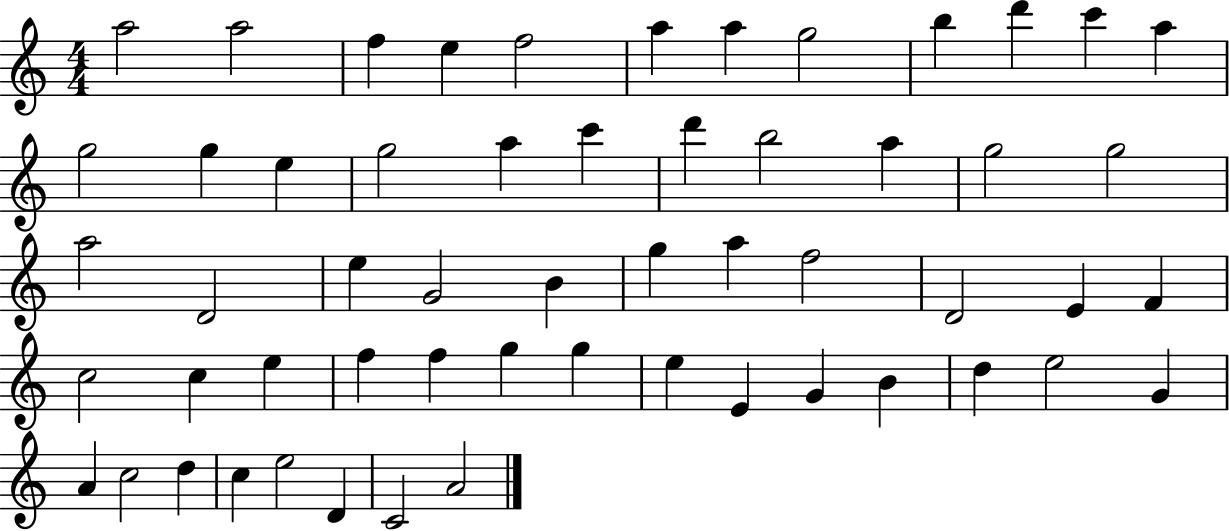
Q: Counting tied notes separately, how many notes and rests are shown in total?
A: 56